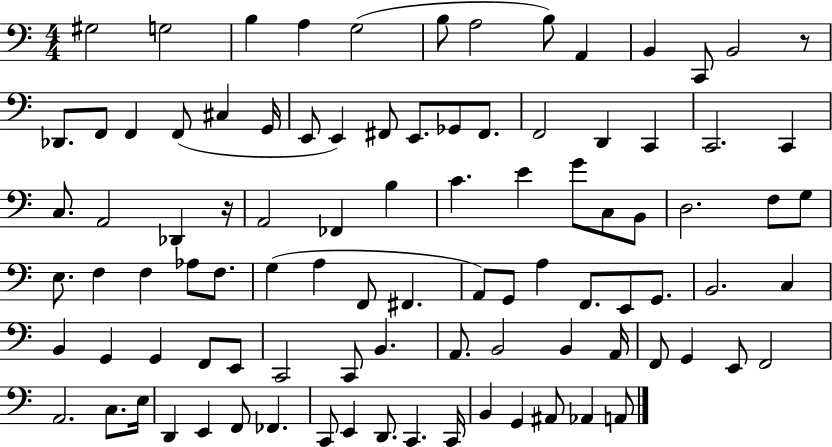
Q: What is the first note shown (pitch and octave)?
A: G#3